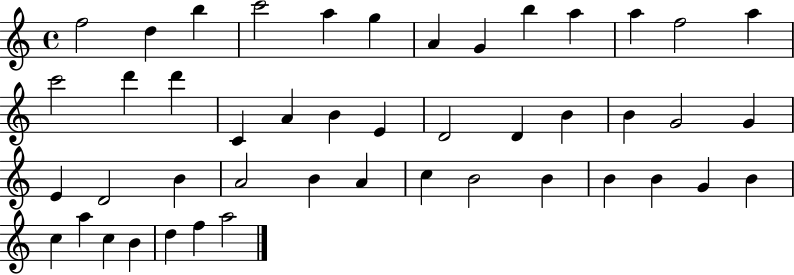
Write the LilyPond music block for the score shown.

{
  \clef treble
  \time 4/4
  \defaultTimeSignature
  \key c \major
  f''2 d''4 b''4 | c'''2 a''4 g''4 | a'4 g'4 b''4 a''4 | a''4 f''2 a''4 | \break c'''2 d'''4 d'''4 | c'4 a'4 b'4 e'4 | d'2 d'4 b'4 | b'4 g'2 g'4 | \break e'4 d'2 b'4 | a'2 b'4 a'4 | c''4 b'2 b'4 | b'4 b'4 g'4 b'4 | \break c''4 a''4 c''4 b'4 | d''4 f''4 a''2 | \bar "|."
}